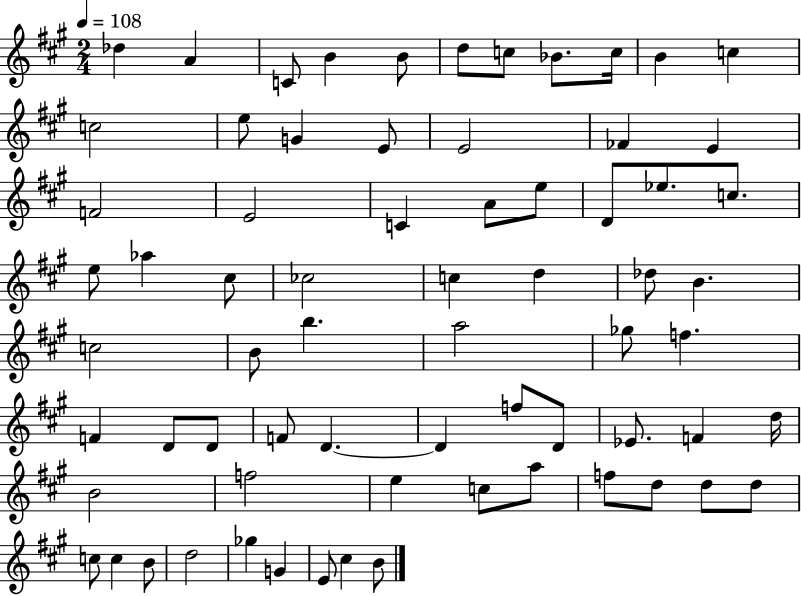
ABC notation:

X:1
T:
M:2/4
L:1/8
Q:1/4=108
K:A
_d2 A2 | =C B2 B | d =c _B3/2 =c/2 | B2 =c2 |
=c4 | e =G2 E | E4 | _F2 E2 |
=F4 | E4 | =C2 A e | D _e3/2 =c3/2 |
e _a2 c | _c4 | =c2 d2 | _d B3 |
=c4 | B b3 | a4 | _g =f3 |
=F2 D D | =F D3- | D2 =f D | _E3/2 =F2 d/2 |
B4 | =f4 | e2 =c a | =f d d d |
=c =c2 B | d4 | _g2 =G2 | E c2 B |]